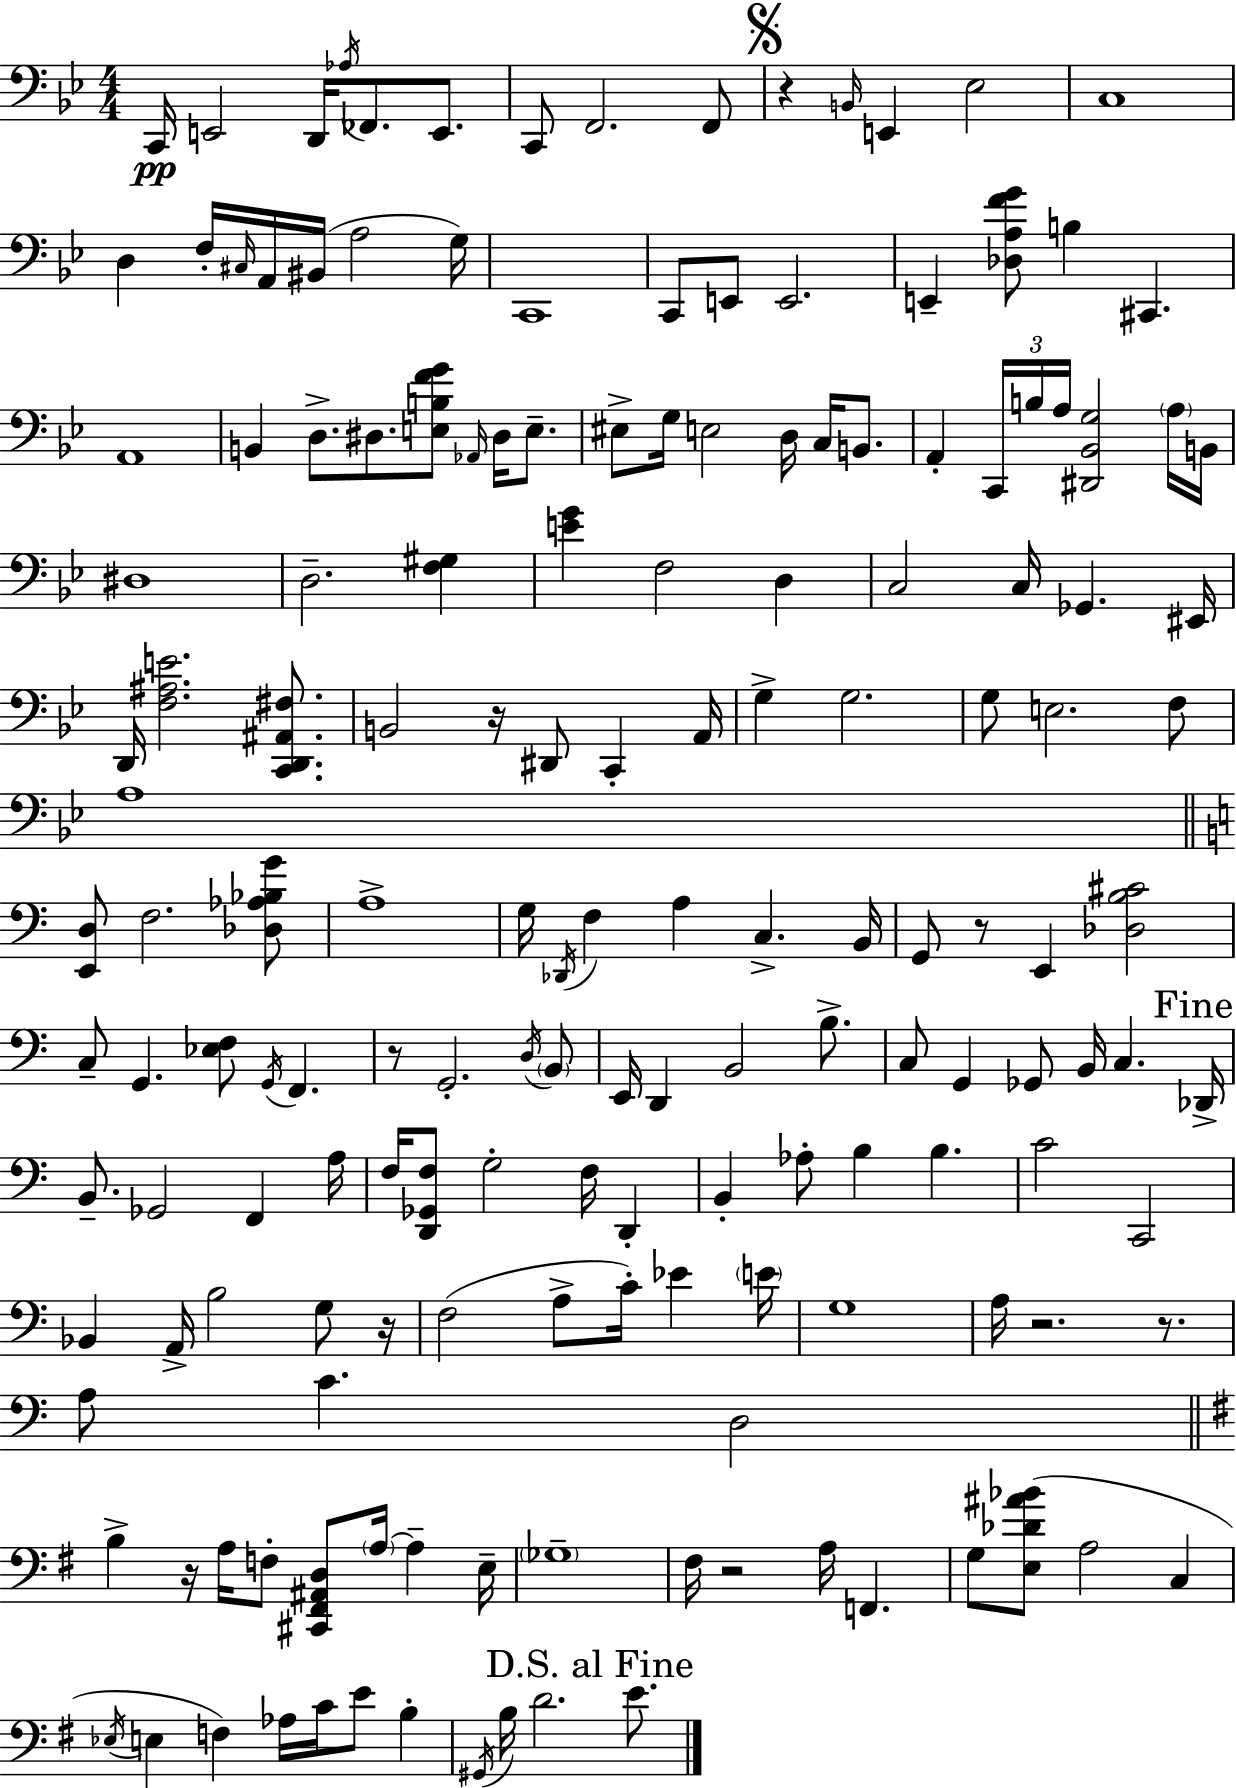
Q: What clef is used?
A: bass